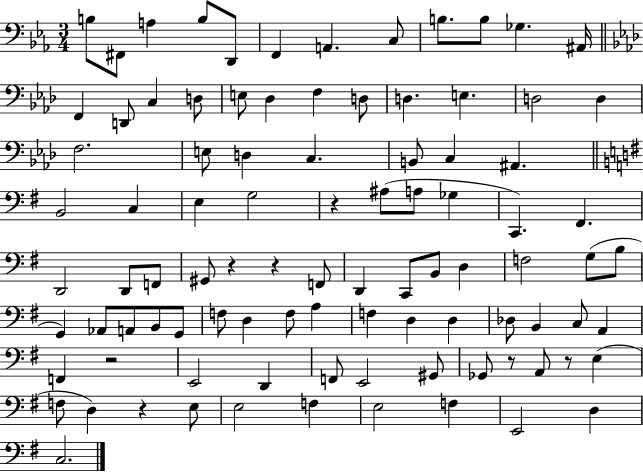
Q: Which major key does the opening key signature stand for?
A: Eb major